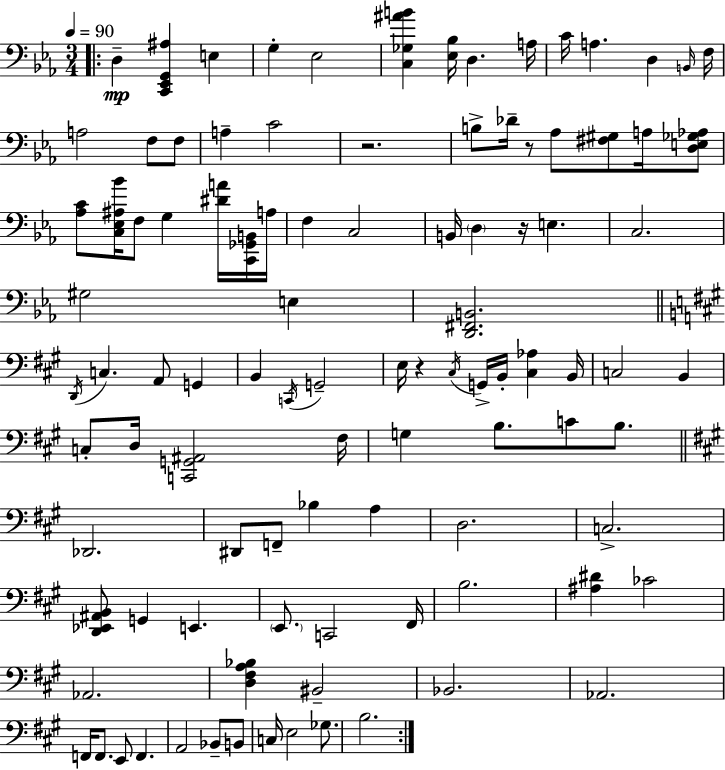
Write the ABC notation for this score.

X:1
T:
M:3/4
L:1/8
Q:1/4=90
K:Eb clef=bass
|: !mp!!tenuto!D,2 [C,,E,,G,,^A,]2 =E,2 | .G,2 E,4 | [C,_G,^A=B]2 [E,_B,]/2 D,3 =A,/2 | C/2 =A,3 D,2 {=B,,/2} F,/2 |
=A,4 F, F, | !tenuto!=A,2 C4 | z6 | !accent!=B, !tenuto!_D/2 z A, [^F,^G,] =A,/2 [=D,=E,_G,_A,] |
[A,C] [C,E,^A,B]/2 F, G,2 [^D=A]/2 [C,,_G,,=B,,]/2 =A,/2 | F,2 C,4 | =B,,/2 D,2 z/2 =E,3 | C,6 |
^G,4 =E,2 | [D,,^F,,=B,,]6 ||
K:A clef=bass
{/D,,/2} =C,3 A,, =G,,2 | B,,2 {/=C,,/2} !tenuto!=G,,4 | E,/2 z2 {/C,/2} !accent!=G,,/2 .B,,/2 [C,_A,]2 B,,/2 | =C,4 B,,2 |
.=C, D,/2 [=C,,=G,,^A,,]4 F,/2 | =G,2 B,3/2 =C B,3/2 ||
K:A clef=bass
_D,,6 | ^D,, !tenuto!=F,, _B,2 A,2 | D,6 | !accent!=C,6 |
[D,,_E,,^A,,B,,] =G,,2 =E,,3 | E,,3/2 =C,,4 F,,/2 | B,6 | [^A,^D]2 _C4 |
_A,,6 | [D,F,A,_B,]2 !tenuto!^B,,4 | _B,,6 | _A,,6 |
=F,,/2 =F,,3/2 E,, =F,,3 | A,,4 !tenuto!_B,, =B,, | =C,/2 E,4 _G,3/2 | B,6 :|